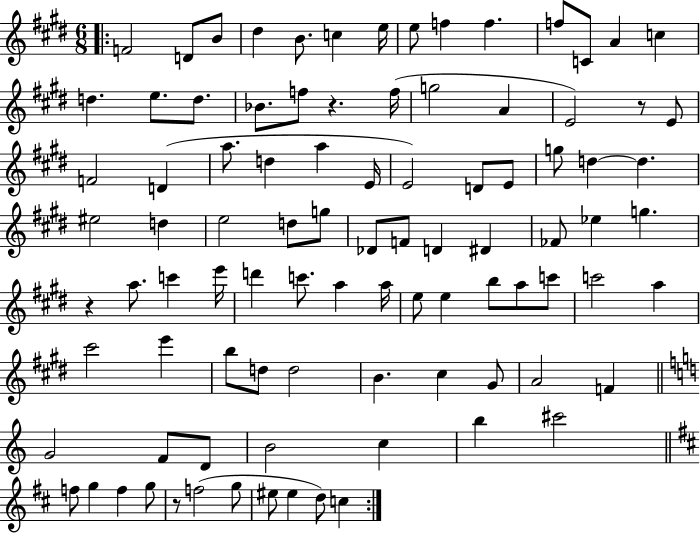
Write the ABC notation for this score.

X:1
T:
M:6/8
L:1/8
K:E
|: =F4 =D B | d2 B3/2 =c2 e/2 | e =f2 =f3 | =f =C A2 =c2 |
=d3 e3/2 =d3/2 | _B3/2 =f z3 (=f/2 | =g4 A2 | E4) z E |
=F4 (=D2 | a3/2 =d2 a2 E/2 | E4) =D E | =g =d2- =d3 |
^e4 =d2 | e4 =d =g | _D =F =D2 ^D2 | _F _e2 =g3 |
z2 a3/2 =c'2 e'/2 | =d'2 =c'3/2 a2 a/2 | e e2 b a =c' | =c'4 a2 |
c'4 e'2 | b =d =d4 | B3 c2 G | A4 =F2 ||
K:C
G4 F D | B4 c2 | b2 ^c'4 ||
K:Bm
=f g2 =f2 g | z (=f4 g | ^e ^e2 d) =c2 :|